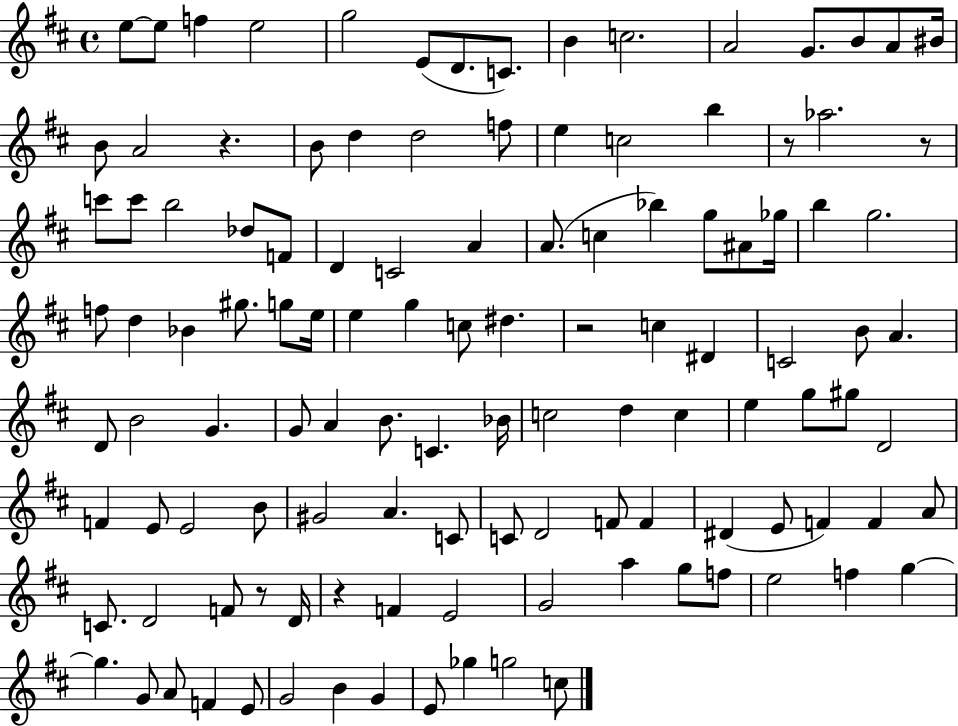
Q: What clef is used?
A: treble